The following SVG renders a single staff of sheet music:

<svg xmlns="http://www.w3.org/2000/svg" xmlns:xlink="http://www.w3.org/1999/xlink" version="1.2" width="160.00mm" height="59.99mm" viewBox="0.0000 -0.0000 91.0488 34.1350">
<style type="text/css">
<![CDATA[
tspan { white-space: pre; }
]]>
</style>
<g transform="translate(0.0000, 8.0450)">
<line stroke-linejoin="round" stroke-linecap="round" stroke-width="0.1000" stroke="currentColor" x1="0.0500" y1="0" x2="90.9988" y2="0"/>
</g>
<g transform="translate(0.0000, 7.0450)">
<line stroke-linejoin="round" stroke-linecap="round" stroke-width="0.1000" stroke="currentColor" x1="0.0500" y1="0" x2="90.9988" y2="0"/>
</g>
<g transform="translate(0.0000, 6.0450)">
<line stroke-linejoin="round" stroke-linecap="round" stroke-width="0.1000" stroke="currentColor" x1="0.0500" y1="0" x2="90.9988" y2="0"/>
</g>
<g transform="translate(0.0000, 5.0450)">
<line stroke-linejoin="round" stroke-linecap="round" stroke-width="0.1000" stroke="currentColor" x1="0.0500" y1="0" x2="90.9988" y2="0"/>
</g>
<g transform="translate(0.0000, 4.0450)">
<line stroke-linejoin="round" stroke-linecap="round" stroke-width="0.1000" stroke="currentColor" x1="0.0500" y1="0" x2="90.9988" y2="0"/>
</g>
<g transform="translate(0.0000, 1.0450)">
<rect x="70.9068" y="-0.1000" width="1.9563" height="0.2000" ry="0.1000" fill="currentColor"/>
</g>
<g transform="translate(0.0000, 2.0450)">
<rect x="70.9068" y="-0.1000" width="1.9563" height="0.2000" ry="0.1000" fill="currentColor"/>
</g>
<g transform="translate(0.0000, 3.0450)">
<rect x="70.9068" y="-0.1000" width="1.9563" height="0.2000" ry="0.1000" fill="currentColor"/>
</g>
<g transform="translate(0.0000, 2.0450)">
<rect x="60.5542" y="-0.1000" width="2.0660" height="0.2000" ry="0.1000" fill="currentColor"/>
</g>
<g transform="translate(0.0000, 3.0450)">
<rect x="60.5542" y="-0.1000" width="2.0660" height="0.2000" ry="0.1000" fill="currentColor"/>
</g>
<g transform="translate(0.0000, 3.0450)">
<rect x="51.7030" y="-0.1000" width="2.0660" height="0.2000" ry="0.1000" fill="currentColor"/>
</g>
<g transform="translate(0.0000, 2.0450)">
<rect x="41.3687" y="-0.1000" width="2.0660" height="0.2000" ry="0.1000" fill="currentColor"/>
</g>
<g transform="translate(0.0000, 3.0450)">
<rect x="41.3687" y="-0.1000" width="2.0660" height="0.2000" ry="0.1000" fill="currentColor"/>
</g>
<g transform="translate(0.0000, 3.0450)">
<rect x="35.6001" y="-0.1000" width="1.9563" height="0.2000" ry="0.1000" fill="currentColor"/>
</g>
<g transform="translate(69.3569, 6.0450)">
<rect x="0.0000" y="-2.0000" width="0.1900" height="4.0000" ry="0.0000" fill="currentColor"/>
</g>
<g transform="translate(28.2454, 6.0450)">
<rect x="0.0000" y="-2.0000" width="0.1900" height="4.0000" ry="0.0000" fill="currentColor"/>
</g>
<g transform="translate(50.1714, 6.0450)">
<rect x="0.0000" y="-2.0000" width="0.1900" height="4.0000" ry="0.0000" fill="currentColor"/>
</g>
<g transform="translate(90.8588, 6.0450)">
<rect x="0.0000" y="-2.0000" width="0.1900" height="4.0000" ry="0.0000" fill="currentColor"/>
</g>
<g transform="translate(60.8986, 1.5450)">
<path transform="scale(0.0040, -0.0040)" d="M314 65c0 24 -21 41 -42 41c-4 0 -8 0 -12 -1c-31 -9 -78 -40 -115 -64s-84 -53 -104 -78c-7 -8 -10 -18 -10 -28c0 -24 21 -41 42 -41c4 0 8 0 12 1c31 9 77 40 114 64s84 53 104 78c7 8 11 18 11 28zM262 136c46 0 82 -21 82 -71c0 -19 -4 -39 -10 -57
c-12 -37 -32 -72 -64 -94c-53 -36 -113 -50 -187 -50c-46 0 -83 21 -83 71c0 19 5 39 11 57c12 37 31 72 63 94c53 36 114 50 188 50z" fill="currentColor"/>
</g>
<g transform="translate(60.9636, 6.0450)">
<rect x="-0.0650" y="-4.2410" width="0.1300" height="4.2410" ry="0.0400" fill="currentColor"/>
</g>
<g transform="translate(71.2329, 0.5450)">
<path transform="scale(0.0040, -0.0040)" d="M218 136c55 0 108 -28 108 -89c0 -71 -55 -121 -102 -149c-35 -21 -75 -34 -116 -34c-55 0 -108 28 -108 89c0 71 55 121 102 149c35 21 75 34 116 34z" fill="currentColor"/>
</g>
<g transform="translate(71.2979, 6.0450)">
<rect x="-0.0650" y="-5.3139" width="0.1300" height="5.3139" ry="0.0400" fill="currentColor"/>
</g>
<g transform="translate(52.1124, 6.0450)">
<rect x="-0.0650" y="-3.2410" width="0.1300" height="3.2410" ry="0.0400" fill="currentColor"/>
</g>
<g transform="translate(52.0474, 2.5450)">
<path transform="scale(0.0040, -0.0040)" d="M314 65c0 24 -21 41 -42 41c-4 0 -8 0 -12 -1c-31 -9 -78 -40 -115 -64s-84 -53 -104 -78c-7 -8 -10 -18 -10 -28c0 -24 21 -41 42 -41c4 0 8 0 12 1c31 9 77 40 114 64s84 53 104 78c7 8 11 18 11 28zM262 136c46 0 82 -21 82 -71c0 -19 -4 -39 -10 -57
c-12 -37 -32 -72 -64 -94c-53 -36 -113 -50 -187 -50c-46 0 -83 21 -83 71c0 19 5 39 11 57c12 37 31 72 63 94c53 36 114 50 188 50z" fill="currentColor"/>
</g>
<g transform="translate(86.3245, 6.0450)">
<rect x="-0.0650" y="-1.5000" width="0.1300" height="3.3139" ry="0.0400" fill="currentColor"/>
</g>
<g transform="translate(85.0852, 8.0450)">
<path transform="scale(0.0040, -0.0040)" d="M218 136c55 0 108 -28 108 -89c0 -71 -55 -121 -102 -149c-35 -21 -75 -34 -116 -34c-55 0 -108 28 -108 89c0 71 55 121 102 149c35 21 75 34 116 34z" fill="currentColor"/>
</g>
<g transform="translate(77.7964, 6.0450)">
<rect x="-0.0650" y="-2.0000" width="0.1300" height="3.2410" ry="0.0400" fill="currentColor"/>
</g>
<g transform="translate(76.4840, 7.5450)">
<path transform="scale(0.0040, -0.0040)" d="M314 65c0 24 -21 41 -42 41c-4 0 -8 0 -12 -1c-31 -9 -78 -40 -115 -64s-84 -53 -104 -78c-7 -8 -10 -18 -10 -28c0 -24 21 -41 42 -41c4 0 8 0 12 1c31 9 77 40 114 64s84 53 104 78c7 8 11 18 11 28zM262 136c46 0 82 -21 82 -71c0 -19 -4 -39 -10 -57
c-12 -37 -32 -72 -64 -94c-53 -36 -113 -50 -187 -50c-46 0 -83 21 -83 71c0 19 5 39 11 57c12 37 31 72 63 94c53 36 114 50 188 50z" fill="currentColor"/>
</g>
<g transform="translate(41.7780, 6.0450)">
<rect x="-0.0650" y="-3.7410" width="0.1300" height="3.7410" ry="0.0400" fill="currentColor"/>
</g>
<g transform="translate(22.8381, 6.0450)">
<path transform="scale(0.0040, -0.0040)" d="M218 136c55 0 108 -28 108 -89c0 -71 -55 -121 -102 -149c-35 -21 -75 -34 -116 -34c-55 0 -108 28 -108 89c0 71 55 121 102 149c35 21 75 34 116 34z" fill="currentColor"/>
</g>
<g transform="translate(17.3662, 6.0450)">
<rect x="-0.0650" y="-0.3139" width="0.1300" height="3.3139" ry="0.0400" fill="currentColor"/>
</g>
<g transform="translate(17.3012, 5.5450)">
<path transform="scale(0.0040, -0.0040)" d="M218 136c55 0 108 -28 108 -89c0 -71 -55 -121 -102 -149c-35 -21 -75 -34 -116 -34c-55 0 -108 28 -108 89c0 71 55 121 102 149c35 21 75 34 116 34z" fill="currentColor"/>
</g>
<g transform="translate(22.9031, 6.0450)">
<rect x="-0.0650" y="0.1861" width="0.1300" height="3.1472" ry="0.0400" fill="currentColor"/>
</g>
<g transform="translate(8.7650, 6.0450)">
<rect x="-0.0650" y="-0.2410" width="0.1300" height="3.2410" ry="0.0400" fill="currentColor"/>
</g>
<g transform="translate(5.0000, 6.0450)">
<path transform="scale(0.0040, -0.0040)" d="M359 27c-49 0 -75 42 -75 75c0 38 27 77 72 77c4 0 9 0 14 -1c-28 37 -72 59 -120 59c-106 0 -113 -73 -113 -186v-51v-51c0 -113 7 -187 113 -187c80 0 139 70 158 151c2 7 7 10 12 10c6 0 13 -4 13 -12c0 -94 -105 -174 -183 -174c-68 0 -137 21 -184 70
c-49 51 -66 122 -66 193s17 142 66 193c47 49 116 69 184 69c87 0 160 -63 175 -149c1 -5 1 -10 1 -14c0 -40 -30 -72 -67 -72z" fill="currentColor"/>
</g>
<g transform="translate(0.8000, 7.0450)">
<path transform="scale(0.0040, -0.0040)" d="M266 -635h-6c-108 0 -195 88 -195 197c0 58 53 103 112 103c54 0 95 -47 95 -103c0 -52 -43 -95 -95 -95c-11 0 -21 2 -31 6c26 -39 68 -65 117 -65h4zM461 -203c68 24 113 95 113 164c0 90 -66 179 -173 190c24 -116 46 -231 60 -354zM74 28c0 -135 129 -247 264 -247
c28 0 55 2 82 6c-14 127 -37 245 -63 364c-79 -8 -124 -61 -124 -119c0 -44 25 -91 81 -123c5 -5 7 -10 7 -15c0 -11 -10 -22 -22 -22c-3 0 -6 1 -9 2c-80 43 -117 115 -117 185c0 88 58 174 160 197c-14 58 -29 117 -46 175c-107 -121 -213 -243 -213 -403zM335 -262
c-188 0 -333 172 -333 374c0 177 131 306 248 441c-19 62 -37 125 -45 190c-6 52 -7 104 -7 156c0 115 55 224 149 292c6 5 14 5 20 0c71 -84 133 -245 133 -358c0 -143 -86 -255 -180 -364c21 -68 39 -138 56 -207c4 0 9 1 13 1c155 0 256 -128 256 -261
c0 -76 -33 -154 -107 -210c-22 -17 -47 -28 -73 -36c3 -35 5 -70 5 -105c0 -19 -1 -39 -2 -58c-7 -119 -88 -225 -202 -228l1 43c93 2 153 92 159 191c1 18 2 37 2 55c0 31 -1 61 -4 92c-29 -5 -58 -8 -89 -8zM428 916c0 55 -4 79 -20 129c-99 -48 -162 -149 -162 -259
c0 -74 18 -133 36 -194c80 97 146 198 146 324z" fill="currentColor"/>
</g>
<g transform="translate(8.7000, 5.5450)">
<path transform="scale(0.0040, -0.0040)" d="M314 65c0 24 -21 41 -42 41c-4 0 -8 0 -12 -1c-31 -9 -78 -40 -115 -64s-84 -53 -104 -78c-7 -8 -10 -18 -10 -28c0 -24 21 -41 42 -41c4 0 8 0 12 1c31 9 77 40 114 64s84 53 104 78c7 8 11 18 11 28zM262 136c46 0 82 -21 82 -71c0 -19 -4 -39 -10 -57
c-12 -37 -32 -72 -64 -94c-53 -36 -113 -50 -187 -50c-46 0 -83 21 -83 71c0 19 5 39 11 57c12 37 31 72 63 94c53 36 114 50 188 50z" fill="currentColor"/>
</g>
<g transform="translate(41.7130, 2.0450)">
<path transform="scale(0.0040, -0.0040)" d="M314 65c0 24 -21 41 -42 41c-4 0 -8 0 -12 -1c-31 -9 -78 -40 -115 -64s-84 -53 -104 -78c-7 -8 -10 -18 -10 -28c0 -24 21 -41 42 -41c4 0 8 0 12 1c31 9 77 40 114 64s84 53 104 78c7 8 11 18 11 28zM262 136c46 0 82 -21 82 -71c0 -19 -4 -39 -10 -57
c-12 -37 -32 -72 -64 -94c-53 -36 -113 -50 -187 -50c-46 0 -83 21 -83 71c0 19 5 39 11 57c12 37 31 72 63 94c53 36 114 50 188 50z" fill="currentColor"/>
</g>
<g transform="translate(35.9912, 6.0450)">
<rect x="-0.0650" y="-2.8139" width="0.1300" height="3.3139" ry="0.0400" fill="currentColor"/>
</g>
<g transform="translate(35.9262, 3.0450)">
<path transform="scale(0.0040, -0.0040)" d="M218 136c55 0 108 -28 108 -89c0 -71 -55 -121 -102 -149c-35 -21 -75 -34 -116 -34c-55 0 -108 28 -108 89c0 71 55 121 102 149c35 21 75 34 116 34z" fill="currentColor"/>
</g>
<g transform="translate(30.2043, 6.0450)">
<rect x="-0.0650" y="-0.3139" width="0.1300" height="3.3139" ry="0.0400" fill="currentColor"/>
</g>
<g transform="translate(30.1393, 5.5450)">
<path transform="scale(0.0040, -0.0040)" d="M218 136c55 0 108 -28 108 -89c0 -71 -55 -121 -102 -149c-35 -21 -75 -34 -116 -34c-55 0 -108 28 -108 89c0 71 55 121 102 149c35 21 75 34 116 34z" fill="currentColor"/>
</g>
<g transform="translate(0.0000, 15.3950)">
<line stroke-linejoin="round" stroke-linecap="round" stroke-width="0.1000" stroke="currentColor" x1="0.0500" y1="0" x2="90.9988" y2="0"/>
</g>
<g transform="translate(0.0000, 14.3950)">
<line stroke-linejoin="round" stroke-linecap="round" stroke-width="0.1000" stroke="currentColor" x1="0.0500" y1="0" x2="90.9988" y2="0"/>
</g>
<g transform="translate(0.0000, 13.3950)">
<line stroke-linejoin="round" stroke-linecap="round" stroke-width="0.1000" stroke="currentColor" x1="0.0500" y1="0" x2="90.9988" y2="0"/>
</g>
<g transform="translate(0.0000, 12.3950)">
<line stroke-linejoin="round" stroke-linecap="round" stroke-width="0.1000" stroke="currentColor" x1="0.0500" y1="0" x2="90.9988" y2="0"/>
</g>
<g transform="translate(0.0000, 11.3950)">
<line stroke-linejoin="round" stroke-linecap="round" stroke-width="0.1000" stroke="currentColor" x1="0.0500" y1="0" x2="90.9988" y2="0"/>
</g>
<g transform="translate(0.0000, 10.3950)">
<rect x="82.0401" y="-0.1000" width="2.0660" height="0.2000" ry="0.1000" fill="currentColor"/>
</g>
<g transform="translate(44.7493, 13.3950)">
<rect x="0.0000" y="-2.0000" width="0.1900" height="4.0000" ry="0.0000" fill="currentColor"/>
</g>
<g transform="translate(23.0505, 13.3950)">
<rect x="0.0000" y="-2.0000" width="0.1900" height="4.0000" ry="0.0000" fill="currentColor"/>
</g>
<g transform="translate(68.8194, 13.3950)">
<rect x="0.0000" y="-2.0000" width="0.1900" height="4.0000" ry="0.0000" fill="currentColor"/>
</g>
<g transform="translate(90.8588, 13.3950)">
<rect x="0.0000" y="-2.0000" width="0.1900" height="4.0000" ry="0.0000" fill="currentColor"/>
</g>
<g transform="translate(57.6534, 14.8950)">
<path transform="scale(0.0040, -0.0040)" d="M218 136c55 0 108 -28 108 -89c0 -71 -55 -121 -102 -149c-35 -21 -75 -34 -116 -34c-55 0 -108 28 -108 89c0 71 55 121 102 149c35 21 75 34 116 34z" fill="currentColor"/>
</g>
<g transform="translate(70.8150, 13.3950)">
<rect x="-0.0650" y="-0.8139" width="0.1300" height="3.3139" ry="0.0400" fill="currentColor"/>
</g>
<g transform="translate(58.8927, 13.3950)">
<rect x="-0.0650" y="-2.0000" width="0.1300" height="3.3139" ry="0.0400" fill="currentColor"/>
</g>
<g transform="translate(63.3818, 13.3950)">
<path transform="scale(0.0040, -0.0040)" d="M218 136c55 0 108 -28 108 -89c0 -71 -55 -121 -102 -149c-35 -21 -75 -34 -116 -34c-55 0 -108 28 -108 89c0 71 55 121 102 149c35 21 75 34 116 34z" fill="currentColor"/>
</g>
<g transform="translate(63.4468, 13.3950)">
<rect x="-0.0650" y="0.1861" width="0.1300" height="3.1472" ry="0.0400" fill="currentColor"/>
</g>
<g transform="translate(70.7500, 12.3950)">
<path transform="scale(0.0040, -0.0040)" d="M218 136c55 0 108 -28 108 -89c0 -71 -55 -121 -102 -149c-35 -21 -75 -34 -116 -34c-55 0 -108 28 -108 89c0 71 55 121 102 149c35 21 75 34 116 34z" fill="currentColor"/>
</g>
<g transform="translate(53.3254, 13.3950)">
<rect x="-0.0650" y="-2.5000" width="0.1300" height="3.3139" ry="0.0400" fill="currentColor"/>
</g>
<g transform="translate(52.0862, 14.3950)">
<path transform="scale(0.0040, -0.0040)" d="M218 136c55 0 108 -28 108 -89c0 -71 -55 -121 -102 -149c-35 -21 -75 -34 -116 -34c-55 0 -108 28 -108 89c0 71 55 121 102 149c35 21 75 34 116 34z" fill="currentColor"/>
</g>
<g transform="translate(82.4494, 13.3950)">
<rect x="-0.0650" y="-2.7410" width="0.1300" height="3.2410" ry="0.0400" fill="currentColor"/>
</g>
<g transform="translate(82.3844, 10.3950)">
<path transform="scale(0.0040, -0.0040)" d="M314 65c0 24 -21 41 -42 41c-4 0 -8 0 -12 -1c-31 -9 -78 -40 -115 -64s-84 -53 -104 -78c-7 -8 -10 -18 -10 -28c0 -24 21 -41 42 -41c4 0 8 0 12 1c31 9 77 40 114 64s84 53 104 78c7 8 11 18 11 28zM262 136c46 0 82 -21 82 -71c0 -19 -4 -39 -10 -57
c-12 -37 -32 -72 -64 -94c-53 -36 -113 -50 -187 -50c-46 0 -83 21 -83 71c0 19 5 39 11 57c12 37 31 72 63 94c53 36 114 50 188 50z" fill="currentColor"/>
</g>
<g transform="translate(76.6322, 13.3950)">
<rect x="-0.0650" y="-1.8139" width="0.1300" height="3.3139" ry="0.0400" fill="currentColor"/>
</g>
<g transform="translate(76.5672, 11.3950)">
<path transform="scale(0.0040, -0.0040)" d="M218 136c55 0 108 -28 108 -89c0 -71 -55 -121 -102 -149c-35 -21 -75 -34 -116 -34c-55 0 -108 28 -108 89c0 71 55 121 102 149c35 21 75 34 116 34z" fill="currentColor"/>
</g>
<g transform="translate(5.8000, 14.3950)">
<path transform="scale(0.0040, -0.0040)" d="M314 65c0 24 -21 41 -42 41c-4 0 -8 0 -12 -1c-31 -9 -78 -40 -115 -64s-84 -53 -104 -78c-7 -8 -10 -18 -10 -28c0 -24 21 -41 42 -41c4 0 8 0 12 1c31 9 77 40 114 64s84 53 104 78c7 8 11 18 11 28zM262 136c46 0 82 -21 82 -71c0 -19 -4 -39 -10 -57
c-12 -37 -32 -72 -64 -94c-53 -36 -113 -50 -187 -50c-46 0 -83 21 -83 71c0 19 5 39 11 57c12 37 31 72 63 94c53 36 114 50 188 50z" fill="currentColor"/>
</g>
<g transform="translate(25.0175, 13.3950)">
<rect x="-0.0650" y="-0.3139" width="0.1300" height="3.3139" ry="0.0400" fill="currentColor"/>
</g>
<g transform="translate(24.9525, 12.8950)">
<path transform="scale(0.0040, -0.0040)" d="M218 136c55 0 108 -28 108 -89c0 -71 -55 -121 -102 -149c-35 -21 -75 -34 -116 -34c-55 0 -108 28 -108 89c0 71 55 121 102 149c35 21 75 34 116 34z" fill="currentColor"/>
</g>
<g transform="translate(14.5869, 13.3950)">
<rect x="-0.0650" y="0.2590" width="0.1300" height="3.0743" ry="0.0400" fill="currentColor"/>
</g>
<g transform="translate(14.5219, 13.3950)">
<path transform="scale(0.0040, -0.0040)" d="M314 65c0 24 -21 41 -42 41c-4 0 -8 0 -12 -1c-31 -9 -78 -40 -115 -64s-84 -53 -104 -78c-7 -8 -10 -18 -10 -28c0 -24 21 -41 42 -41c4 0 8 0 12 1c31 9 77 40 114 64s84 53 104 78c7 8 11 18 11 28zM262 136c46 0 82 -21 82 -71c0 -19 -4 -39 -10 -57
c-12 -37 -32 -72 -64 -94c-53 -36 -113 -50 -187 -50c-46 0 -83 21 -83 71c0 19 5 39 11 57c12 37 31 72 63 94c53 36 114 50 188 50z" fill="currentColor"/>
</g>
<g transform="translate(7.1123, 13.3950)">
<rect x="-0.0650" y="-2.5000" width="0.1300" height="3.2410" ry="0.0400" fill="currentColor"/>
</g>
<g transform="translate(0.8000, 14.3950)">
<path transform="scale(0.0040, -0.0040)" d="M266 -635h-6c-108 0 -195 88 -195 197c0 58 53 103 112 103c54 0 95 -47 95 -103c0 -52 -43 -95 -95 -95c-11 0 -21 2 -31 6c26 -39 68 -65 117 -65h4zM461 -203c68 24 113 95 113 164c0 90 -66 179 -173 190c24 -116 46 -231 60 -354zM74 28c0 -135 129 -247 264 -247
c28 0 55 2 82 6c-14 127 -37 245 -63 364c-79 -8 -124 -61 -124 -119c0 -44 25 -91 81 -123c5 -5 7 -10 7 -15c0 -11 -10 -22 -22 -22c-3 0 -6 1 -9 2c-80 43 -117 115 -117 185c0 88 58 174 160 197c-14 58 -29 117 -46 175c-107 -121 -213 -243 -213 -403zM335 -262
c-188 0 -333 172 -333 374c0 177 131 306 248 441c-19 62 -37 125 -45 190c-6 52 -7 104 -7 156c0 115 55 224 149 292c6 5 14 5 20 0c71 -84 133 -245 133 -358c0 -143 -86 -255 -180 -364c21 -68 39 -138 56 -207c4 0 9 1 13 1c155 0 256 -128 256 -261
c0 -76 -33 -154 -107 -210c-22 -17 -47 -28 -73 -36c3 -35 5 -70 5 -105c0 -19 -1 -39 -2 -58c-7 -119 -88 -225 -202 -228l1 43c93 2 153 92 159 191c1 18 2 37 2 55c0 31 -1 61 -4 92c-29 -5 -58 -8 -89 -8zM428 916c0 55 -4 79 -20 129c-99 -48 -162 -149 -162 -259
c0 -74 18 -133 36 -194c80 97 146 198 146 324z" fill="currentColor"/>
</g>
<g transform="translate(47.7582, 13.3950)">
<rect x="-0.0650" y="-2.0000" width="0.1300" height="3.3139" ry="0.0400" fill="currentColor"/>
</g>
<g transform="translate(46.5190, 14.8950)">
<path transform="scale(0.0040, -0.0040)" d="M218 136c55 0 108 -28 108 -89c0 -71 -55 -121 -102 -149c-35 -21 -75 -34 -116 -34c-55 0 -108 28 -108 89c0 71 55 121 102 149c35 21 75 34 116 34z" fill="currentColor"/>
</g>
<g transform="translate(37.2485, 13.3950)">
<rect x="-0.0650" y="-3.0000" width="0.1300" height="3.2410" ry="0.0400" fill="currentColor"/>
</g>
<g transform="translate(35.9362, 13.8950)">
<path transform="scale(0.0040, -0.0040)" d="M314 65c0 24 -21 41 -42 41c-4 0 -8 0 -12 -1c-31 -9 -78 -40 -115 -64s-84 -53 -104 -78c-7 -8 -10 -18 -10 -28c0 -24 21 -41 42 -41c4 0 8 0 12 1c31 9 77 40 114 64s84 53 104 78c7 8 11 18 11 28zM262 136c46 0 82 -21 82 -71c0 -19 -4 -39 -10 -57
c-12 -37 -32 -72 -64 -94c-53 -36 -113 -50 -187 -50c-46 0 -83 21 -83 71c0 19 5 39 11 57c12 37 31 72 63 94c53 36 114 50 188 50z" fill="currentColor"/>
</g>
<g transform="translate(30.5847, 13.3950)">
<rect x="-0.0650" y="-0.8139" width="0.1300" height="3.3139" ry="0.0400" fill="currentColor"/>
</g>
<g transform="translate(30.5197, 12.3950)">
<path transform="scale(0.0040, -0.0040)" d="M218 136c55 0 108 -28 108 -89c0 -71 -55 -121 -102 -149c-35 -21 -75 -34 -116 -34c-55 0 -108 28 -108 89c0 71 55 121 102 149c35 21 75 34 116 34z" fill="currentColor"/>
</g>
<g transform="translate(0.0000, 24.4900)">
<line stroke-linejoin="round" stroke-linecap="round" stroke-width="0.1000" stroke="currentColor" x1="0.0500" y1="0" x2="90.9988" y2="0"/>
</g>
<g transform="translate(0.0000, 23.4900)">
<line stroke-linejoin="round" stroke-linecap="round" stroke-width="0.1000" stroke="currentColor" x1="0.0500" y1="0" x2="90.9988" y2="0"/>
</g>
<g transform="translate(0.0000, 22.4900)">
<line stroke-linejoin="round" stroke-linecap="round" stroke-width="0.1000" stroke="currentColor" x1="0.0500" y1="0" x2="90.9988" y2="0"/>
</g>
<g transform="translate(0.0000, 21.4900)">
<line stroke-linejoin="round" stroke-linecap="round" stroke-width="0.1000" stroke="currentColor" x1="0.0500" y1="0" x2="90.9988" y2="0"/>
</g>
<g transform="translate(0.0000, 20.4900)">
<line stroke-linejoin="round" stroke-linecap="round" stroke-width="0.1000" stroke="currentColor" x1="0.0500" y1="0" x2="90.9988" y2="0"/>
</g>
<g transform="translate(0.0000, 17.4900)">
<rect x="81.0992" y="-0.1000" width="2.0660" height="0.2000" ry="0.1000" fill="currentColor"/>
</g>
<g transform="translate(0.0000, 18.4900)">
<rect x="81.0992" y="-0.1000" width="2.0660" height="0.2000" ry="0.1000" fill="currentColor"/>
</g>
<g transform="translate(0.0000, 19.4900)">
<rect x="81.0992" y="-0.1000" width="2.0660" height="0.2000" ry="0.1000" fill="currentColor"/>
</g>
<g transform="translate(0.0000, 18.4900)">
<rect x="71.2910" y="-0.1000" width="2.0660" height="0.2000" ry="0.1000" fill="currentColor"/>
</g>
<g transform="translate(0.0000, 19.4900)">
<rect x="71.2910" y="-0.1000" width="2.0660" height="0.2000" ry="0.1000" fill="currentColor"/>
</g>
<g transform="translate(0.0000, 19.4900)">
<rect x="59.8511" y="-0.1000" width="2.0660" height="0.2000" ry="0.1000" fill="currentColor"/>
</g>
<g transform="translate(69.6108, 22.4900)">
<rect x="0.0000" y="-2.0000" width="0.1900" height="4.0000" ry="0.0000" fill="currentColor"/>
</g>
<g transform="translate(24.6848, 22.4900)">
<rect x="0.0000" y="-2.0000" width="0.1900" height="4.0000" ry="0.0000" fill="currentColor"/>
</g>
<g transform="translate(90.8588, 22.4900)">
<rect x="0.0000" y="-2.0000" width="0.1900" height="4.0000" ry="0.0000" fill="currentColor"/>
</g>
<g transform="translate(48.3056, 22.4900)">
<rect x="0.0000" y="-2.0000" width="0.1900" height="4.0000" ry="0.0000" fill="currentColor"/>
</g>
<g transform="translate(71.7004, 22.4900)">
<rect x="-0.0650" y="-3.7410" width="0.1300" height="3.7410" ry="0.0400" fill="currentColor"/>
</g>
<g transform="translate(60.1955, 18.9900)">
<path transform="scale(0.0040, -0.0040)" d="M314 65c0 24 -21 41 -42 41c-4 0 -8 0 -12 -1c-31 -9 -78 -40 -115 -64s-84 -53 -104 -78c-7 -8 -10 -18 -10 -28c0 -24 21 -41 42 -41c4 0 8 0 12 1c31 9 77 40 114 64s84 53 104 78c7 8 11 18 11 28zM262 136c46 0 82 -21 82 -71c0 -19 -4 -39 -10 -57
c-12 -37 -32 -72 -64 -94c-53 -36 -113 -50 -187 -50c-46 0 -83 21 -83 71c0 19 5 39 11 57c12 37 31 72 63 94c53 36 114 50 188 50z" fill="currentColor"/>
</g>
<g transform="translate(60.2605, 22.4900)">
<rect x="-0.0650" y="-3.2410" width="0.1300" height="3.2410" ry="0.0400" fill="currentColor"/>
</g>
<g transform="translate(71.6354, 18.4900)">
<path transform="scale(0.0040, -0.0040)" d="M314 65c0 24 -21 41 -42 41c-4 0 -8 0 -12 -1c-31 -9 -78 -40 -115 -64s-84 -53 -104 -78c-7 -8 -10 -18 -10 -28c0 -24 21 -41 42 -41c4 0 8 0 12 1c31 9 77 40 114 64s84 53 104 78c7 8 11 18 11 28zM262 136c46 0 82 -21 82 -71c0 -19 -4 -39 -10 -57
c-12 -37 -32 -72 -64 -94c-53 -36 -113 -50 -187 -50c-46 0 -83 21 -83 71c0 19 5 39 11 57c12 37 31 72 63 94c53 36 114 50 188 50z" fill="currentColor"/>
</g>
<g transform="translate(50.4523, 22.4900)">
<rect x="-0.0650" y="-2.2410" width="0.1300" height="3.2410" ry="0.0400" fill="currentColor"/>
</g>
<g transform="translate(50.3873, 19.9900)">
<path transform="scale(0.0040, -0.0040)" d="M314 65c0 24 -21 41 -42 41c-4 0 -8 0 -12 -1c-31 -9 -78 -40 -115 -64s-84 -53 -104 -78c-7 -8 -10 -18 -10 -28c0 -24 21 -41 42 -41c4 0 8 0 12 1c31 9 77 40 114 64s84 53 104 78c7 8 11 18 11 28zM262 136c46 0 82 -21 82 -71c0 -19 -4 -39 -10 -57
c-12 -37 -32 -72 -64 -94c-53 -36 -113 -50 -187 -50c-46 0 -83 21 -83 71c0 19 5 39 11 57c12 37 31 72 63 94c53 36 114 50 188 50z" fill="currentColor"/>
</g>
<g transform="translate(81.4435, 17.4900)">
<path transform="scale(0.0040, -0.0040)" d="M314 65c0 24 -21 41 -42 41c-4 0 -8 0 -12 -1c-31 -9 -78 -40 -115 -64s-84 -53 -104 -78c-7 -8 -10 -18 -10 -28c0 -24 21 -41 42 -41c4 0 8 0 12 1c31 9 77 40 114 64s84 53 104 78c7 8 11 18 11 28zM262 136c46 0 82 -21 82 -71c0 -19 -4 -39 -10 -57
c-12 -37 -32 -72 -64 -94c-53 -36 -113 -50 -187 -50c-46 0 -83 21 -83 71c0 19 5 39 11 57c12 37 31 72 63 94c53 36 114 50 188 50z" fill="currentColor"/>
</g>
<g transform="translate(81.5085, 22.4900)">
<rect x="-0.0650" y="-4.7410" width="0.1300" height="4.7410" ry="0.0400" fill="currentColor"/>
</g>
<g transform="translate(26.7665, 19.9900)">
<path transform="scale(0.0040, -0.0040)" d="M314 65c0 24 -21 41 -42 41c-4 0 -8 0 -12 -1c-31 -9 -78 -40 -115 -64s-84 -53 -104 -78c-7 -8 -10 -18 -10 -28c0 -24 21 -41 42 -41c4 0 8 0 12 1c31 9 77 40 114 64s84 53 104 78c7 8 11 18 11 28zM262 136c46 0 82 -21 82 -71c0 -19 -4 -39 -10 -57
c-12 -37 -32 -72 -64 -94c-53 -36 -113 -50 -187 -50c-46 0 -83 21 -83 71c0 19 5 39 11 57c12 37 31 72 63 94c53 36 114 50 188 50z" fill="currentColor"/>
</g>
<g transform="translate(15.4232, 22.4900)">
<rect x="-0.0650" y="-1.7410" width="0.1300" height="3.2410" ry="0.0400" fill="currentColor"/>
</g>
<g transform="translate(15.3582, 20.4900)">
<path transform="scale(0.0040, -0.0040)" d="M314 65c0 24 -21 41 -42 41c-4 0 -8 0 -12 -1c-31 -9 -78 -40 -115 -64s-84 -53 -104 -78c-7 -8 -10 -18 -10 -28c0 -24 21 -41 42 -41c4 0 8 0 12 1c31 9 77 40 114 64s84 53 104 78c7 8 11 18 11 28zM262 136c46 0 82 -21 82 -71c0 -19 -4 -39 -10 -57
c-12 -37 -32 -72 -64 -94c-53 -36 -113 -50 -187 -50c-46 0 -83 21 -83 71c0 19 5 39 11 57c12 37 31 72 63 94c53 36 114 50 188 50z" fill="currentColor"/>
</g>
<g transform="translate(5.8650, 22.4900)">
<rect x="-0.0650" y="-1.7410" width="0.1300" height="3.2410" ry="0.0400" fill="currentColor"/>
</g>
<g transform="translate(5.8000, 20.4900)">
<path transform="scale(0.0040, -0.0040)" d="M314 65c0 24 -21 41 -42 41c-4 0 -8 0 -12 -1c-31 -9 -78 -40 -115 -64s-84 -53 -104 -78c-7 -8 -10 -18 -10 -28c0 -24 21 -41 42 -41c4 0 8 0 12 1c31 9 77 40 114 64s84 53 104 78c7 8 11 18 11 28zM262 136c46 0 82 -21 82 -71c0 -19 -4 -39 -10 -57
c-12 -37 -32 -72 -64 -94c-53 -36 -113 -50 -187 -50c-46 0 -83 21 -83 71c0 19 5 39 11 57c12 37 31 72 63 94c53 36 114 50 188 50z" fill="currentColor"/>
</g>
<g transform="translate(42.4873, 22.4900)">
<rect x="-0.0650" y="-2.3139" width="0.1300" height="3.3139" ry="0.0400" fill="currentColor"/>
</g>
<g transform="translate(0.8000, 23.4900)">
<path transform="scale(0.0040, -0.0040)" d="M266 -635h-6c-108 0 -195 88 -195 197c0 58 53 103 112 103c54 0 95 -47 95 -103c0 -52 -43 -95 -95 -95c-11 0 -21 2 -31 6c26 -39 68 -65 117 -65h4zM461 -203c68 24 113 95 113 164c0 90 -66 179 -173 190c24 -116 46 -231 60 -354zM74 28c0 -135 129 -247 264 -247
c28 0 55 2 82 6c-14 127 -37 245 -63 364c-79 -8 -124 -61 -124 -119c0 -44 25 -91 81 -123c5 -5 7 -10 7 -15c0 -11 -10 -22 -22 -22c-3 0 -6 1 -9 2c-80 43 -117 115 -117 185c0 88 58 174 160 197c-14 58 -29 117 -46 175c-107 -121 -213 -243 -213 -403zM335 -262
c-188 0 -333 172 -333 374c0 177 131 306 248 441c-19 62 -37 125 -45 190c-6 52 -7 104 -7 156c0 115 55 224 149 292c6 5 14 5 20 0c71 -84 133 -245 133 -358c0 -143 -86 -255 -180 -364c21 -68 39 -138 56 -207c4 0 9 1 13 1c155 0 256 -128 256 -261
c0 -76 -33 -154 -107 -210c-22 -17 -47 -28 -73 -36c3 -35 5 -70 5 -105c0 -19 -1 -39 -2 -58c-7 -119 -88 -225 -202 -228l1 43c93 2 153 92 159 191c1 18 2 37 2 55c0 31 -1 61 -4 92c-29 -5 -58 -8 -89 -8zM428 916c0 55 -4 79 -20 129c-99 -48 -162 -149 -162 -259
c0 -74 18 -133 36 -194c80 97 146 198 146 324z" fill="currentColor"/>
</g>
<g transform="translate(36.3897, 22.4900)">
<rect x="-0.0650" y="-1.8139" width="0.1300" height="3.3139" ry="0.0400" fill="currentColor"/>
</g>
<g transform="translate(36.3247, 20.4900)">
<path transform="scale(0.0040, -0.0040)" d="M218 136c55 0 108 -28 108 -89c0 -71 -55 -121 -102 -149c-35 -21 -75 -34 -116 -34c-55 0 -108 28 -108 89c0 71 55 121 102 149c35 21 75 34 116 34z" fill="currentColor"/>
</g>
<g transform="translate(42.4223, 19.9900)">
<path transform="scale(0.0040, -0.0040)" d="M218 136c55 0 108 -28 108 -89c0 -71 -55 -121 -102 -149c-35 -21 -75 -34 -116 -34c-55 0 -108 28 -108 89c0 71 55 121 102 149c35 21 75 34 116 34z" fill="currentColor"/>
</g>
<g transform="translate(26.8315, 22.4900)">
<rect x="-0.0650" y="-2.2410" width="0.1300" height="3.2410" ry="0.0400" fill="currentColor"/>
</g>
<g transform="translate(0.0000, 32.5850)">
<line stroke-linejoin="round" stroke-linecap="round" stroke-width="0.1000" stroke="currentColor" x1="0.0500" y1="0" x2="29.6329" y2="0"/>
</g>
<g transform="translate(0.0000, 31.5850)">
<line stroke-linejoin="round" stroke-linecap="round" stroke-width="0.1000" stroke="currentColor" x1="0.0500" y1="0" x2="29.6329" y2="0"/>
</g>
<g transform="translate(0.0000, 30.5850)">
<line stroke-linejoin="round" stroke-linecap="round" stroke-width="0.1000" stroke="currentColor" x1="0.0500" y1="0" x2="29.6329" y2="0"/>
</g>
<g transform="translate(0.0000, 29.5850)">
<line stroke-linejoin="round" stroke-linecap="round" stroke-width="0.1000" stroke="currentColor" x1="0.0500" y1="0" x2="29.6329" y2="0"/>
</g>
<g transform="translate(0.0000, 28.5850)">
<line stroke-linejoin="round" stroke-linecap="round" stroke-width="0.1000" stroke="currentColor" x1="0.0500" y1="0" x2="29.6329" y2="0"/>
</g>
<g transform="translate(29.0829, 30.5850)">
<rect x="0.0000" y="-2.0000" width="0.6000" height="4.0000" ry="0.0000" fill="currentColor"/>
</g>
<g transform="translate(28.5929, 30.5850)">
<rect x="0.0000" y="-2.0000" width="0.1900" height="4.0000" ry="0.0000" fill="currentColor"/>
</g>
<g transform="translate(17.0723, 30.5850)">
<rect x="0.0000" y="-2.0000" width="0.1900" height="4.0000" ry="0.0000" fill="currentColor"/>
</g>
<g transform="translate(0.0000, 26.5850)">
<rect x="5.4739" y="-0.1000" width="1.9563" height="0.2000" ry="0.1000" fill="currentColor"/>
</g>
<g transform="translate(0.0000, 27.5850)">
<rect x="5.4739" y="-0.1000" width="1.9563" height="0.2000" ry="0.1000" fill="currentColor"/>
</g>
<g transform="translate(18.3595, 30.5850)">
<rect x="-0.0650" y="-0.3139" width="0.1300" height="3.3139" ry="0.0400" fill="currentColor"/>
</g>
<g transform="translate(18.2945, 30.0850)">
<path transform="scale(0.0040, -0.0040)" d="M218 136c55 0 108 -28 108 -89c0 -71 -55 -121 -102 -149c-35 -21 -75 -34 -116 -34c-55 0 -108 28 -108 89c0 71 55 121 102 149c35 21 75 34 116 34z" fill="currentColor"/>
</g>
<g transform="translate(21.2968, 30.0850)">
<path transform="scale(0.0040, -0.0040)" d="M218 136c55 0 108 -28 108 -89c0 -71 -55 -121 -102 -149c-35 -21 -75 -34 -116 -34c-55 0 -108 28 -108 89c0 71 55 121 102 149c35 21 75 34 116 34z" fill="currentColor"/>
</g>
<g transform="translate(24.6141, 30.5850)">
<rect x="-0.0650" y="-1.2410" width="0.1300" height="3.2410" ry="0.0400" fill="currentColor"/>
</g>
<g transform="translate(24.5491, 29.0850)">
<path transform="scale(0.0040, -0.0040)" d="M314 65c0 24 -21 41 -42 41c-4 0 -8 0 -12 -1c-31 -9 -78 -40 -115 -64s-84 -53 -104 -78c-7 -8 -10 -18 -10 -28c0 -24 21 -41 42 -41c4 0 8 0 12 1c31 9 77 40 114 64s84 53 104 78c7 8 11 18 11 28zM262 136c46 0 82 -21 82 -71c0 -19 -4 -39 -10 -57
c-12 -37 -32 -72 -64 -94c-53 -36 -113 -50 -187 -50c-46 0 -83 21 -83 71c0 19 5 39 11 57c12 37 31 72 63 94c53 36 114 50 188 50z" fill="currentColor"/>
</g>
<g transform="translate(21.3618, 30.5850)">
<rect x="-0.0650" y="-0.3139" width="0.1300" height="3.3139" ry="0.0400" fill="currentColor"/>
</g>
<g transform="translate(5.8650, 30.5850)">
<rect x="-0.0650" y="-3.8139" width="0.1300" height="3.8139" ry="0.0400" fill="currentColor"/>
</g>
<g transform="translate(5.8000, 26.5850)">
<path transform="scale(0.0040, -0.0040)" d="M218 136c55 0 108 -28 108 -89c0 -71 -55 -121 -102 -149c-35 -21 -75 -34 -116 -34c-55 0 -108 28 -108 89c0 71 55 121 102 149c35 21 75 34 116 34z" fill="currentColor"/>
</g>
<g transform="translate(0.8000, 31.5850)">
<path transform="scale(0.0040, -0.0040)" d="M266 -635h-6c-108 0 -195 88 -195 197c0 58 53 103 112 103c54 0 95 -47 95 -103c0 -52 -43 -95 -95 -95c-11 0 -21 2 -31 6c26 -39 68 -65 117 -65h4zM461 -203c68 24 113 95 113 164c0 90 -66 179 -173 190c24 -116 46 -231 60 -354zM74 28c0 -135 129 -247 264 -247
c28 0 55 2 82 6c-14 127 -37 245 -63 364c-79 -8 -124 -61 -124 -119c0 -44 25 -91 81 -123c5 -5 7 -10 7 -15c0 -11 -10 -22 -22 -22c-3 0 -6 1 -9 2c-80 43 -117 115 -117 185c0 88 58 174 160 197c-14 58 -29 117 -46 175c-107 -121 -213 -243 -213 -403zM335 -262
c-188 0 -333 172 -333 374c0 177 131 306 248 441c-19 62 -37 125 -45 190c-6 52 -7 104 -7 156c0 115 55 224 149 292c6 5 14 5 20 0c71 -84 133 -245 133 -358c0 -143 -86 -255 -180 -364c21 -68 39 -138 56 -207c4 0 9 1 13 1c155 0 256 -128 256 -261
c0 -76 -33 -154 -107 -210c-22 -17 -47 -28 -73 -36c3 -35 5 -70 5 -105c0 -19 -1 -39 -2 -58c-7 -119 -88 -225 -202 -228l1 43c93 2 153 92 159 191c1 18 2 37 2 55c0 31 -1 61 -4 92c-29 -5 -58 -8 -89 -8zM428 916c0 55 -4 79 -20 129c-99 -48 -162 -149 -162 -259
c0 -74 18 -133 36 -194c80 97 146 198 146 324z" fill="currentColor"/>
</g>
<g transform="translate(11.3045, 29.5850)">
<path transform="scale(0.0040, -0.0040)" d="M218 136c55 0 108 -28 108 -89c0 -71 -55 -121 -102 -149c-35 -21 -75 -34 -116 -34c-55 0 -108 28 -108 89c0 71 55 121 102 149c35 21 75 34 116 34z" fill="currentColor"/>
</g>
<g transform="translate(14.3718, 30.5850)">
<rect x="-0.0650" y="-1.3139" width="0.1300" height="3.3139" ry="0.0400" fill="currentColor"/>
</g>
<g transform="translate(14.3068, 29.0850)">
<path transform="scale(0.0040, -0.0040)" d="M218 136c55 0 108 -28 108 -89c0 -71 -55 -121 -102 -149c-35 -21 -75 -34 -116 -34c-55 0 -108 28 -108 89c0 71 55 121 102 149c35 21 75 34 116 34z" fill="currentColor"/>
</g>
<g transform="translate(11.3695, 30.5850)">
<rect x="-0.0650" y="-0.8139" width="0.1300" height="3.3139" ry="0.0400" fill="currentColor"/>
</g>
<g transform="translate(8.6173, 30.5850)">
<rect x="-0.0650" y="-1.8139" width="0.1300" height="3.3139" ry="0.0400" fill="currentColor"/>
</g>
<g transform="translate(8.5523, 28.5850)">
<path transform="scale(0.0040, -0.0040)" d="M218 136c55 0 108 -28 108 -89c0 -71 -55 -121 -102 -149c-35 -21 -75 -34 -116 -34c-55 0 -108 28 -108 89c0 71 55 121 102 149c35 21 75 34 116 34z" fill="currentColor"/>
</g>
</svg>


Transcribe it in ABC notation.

X:1
T:
M:C
L:1/8
K:C
c4 c2 B2 | c2 a2 c'4 | b4 d'4 | f'2 F4 E2 |
G4 B4 | c2 d2 A4 | F2 G2 F2 B2 | d2 f2 a4 |
f4 f4 | g4 f2 g2 | g4 b4 | c'4 e'4 |
c'2 f2 d2 e2 | c2 c2 e4 |]